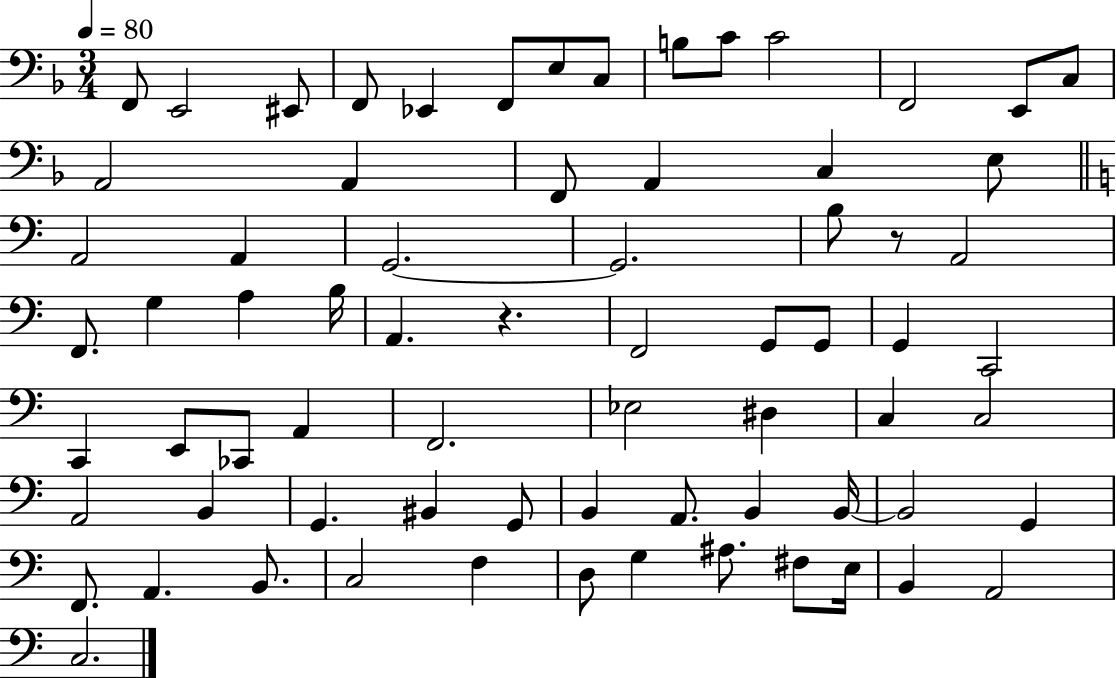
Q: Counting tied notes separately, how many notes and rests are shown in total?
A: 71